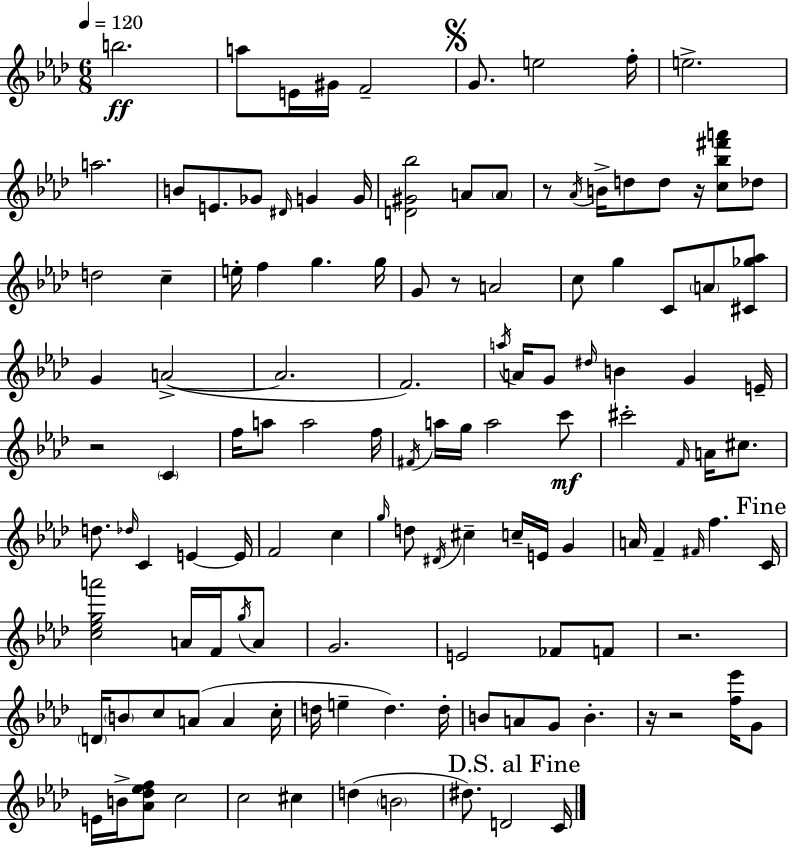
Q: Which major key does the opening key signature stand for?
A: Ab major